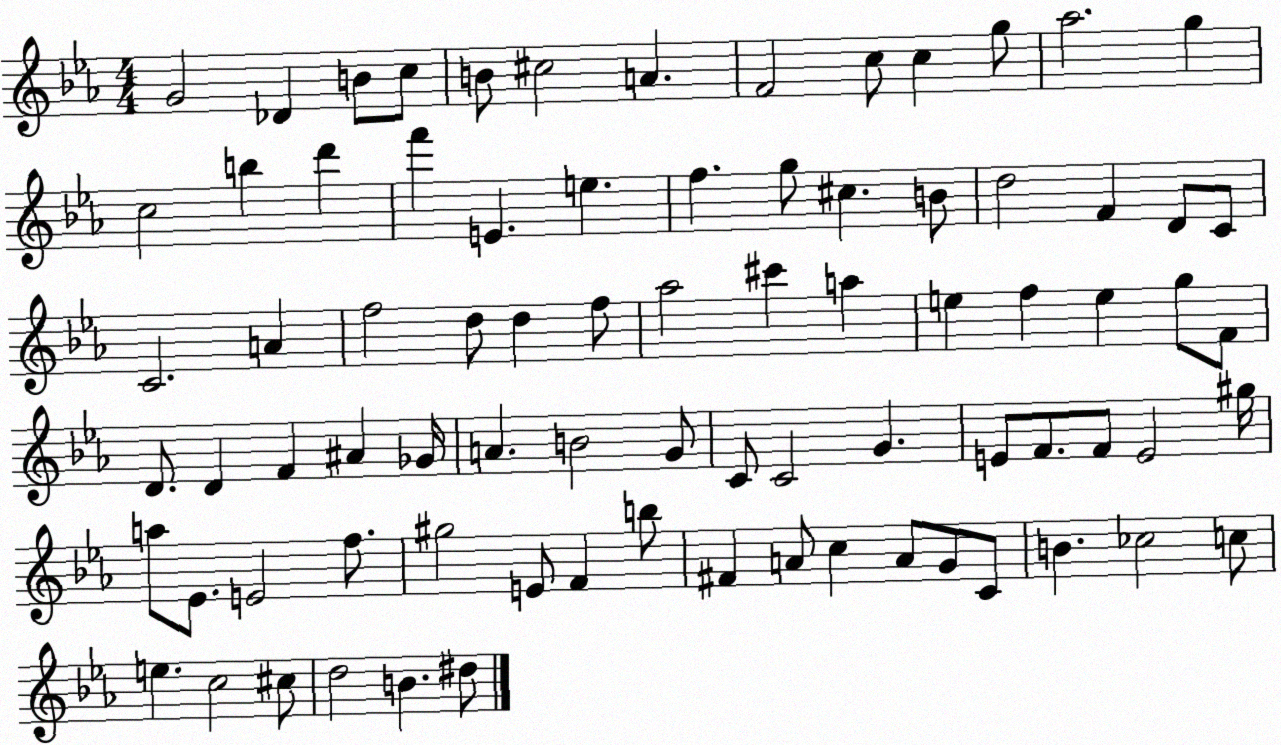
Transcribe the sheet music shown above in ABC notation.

X:1
T:
M:4/4
L:1/8
K:Eb
G4 _D2 =B c | =B ^c4 =A3 | F4 c c2 g | a6 g2 |
c4 =b2 d'2 | f'2 =E3 =e3 | f3 g ^c3 =B | d4 F2 D C |
C6 =A2 | f4 d d2 f | a4 ^c'2 =a2 | =e2 f2 =e2 g F |
D3/2 D2 F2 ^A2 _G/2 | =A3 =B4 G | C C4 G3 | =E F3/2 F =E4 ^g/2 |
=a E3/2 =E4 f3/2 | ^g4 =E F2 =b | ^F2 =A c2 =A G C | =B3 _c4 =c |
=e3 c4 ^c | d4 =B3 ^d |]